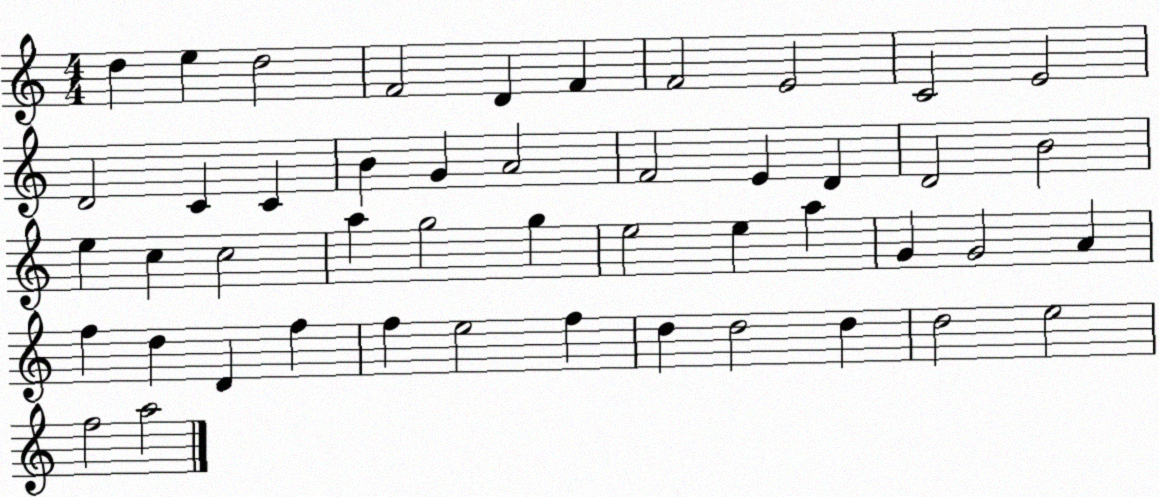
X:1
T:
M:4/4
L:1/8
K:C
d2 e2 d4 | F4 D2 F2 | F4 E4 | C4 E4 |
D4 C2 C2 | B2 G2 A4 | F4 E2 D2 | D4 B4 |
e2 c2 c4 | a2 g4 g2 | e4 e2 a2 | G2 G4 A2 |
f2 d2 D2 f2 | f2 e4 f2 | d2 d4 d2 | d4 e4 |
f4 a4 |]